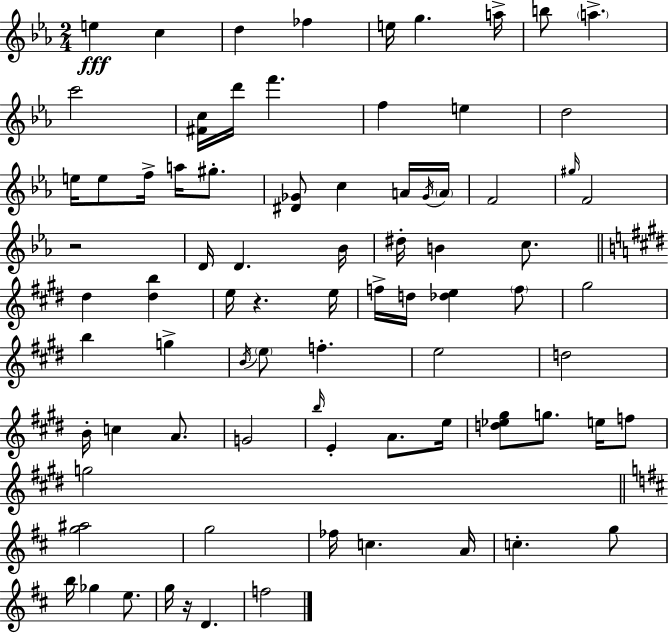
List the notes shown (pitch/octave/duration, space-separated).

E5/q C5/q D5/q Fb5/q E5/s G5/q. A5/s B5/e A5/q. C6/h [F#4,C5]/s D6/s F6/q. F5/q E5/q D5/h E5/s E5/e F5/s A5/s G#5/e. [D#4,Gb4]/e C5/q A4/s {Gb4/s} A4/s F4/h {G#5/s} F4/h R/h D4/s D4/q. Bb4/s D#5/s B4/q C5/e. D#5/q [D#5,B5]/q E5/s R/q. E5/s F5/s D5/s [Db5,E5]/q F5/e G#5/h B5/q G5/q {B4/s} E5/e F5/q. E5/h D5/h B4/s C5/q A4/e. G4/h {B5/s} E4/q A4/e. E5/s [D5,Eb5,G#5]/e G5/e. E5/s F5/e G5/h [G5,A#5]/h G5/h Fb5/s C5/q. A4/s C5/q. G5/e B5/s Gb5/q E5/e. G5/s R/s D4/q. F5/h